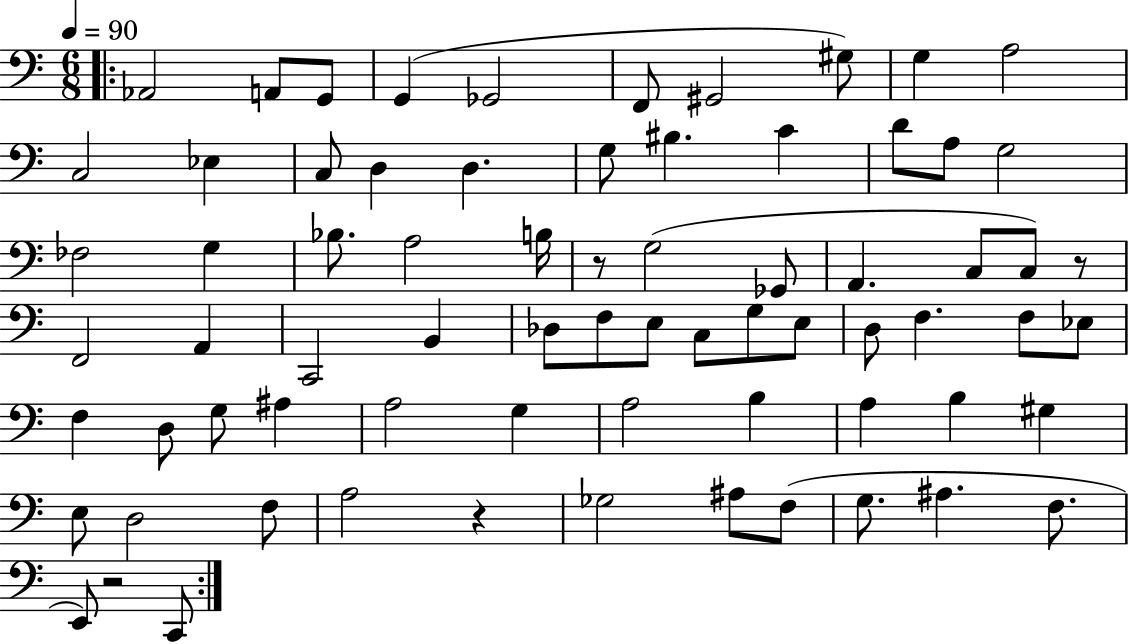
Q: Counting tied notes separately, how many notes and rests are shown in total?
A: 72